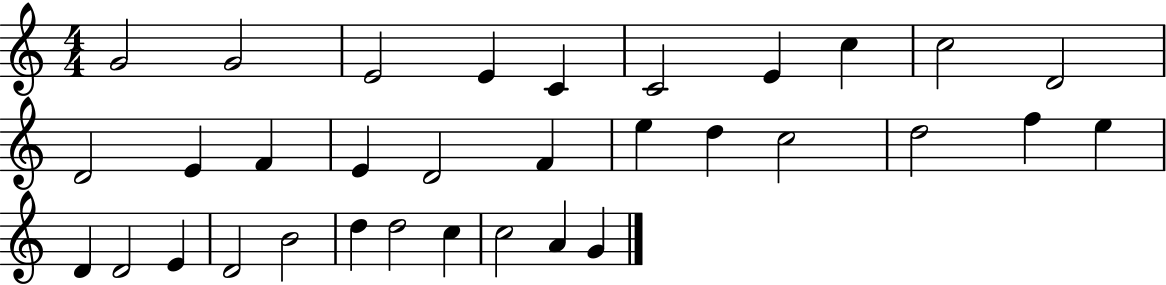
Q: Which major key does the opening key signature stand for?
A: C major